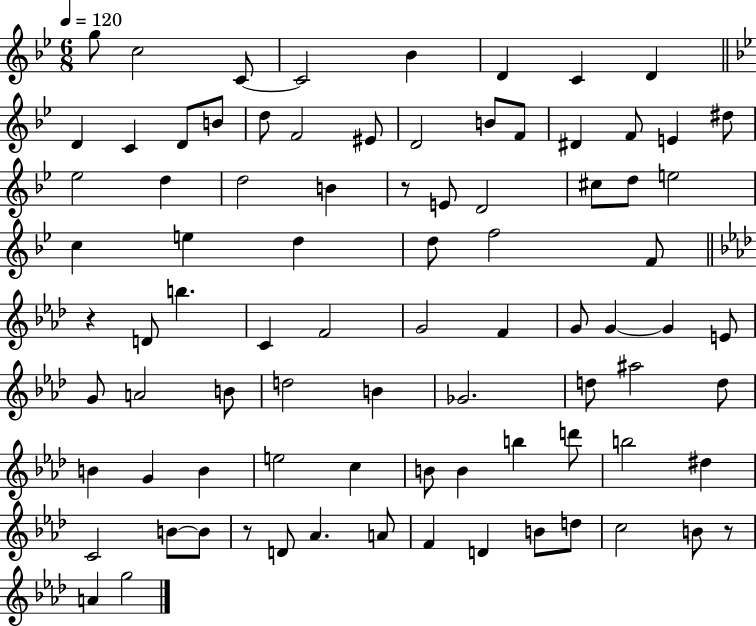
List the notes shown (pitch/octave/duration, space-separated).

G5/e C5/h C4/e C4/h Bb4/q D4/q C4/q D4/q D4/q C4/q D4/e B4/e D5/e F4/h E#4/e D4/h B4/e F4/e D#4/q F4/e E4/q D#5/e Eb5/h D5/q D5/h B4/q R/e E4/e D4/h C#5/e D5/e E5/h C5/q E5/q D5/q D5/e F5/h F4/e R/q D4/e B5/q. C4/q F4/h G4/h F4/q G4/e G4/q G4/q E4/e G4/e A4/h B4/e D5/h B4/q Gb4/h. D5/e A#5/h D5/e B4/q G4/q B4/q E5/h C5/q B4/e B4/q B5/q D6/e B5/h D#5/q C4/h B4/e B4/e R/e D4/e Ab4/q. A4/e F4/q D4/q B4/e D5/e C5/h B4/e R/e A4/q G5/h